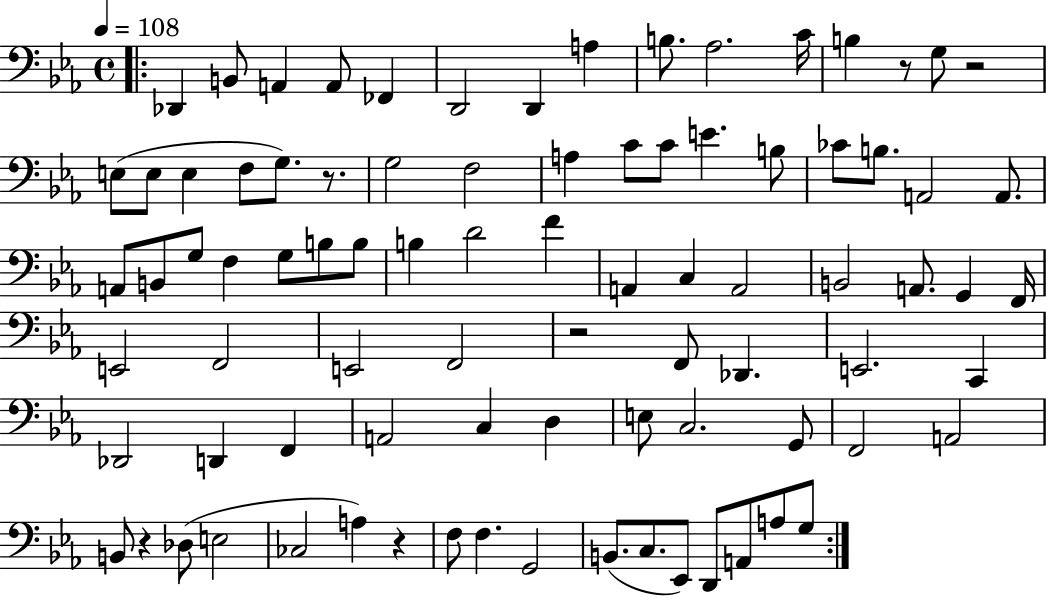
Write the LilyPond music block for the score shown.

{
  \clef bass
  \time 4/4
  \defaultTimeSignature
  \key ees \major
  \tempo 4 = 108
  \repeat volta 2 { \bar ".|:" des,4 b,8 a,4 a,8 fes,4 | d,2 d,4 a4 | b8. aes2. c'16 | b4 r8 g8 r2 | \break e8( e8 e4 f8 g8.) r8. | g2 f2 | a4 c'8 c'8 e'4. b8 | ces'8 b8. a,2 a,8. | \break a,8 b,8 g8 f4 g8 b8 b8 | b4 d'2 f'4 | a,4 c4 a,2 | b,2 a,8. g,4 f,16 | \break e,2 f,2 | e,2 f,2 | r2 f,8 des,4. | e,2. c,4 | \break des,2 d,4 f,4 | a,2 c4 d4 | e8 c2. g,8 | f,2 a,2 | \break b,8 r4 des8( e2 | ces2 a4) r4 | f8 f4. g,2 | b,8.( c8. ees,8) d,8 a,8 a8 g8 | \break }
}